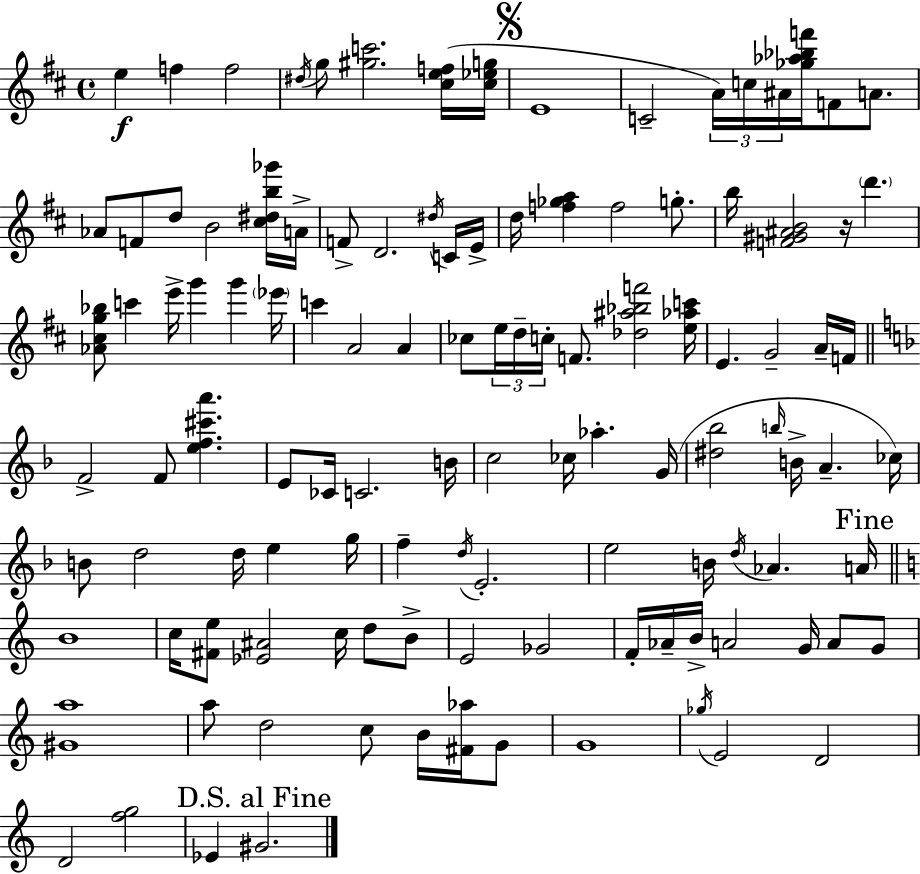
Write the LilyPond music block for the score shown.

{
  \clef treble
  \time 4/4
  \defaultTimeSignature
  \key d \major
  e''4\f f''4 f''2 | \acciaccatura { dis''16 } g''8 <gis'' c'''>2. <cis'' e'' f''>16( <cis'' ees'' g''>16 | \mark \markup { \musicglyph "scripts.segno" } e'1 | c'2-- \tuplet 3/2 { a'16) c''16 ais'16 } <ges'' aes'' bes'' f'''>16 f'8 a'8. | \break aes'8 f'8 d''8 b'2 <cis'' dis'' b'' ges'''>16 a'16-> | f'8-> d'2. \acciaccatura { dis''16 } c'16 e'16-> | d''16 <f'' ges'' a''>4 f''2 g''8.-. | b''16 <f' gis' ais' b'>2 r16 \parenthesize d'''4. | \break <aes' cis'' g'' bes''>8 c'''4 e'''16-> g'''4 g'''4 \parenthesize ees'''16 | c'''4 a'2 a'4 | ces''8 \tuplet 3/2 { e''16 d''16-- c''16-. } f'8. <des'' ais'' bes'' f'''>2 <e'' aes'' c'''>16 | e'4. g'2-- a'16-- f'16 | \break \bar "||" \break \key f \major f'2-> f'8 <e'' f'' cis''' a'''>4. | e'8 ces'16 c'2. b'16 | c''2 ces''16 aes''4.-. g'16( | <dis'' bes''>2 \grace { b''16 } b'16-> a'4.-- ces''16) | \break b'8 d''2 d''16 e''4 g''16 | f''4-- \acciaccatura { d''16 } e'2.-. | e''2 b'16 \acciaccatura { d''16 } aes'4. a'16 | \once \override Score.RehearsalMark.break-visibility = #begin-of-line-invisible \once \override Score.RehearsalMark.self-alignment-X = #RIGHT \mark "Fine" \bar "||" \break \key a \minor b'1 | c''16 <fis' e''>8 <ees' ais'>2 c''16 d''8 b'8-> | e'2 ges'2 | f'16-. aes'16-- b'16-> a'2 g'16 a'8 g'8 | \break <gis' a''>1 | a''8 d''2 c''8 b'16 <fis' aes''>16 g'8 | g'1 | \acciaccatura { ges''16 } e'2 d'2 | \break d'2 <f'' g''>2 | ees'4 gis'2. | \once \override Score.RehearsalMark.break-visibility = #begin-of-line-invisible \once \override Score.RehearsalMark.self-alignment-X = #RIGHT \mark "D.S. al Fine" \bar "|."
}